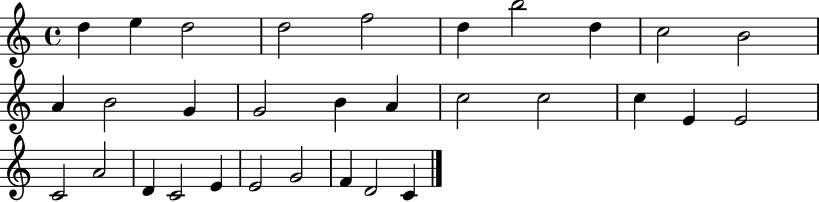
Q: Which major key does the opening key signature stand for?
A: C major